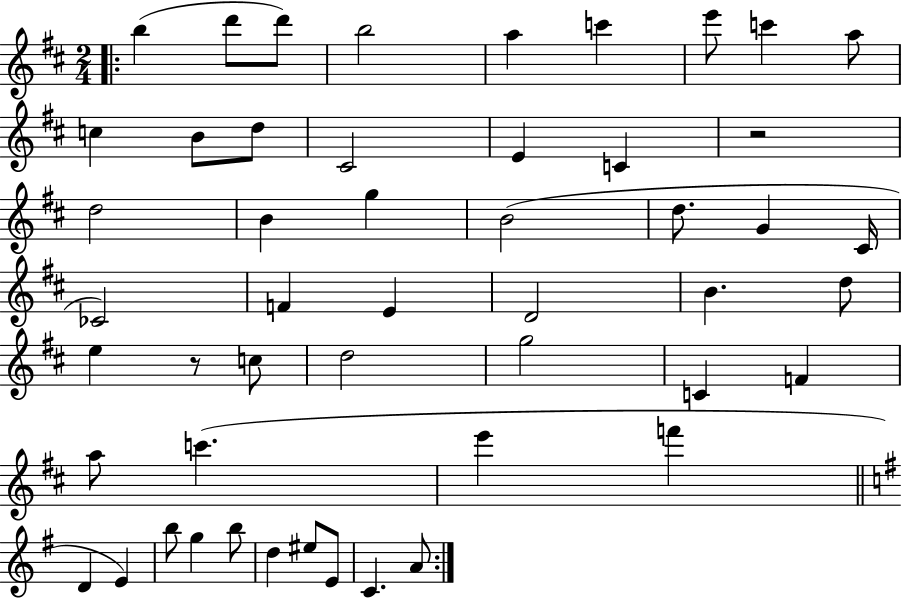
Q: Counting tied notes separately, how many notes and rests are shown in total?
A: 50